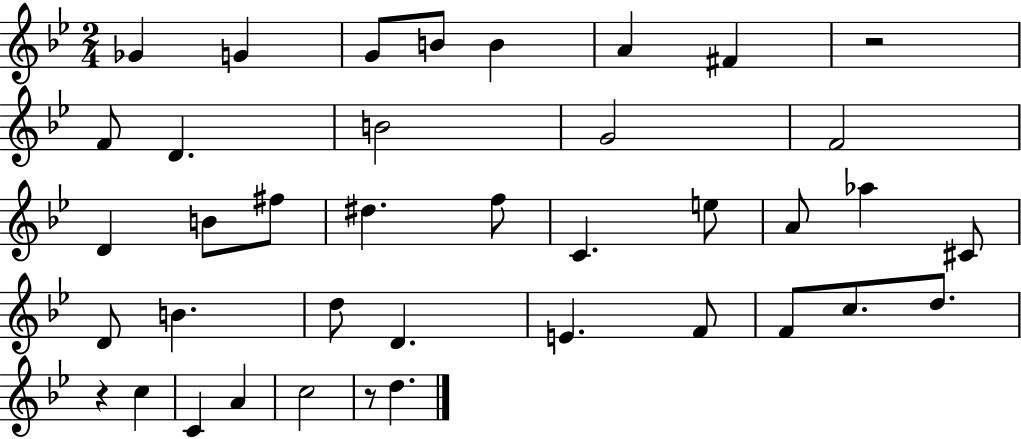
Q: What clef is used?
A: treble